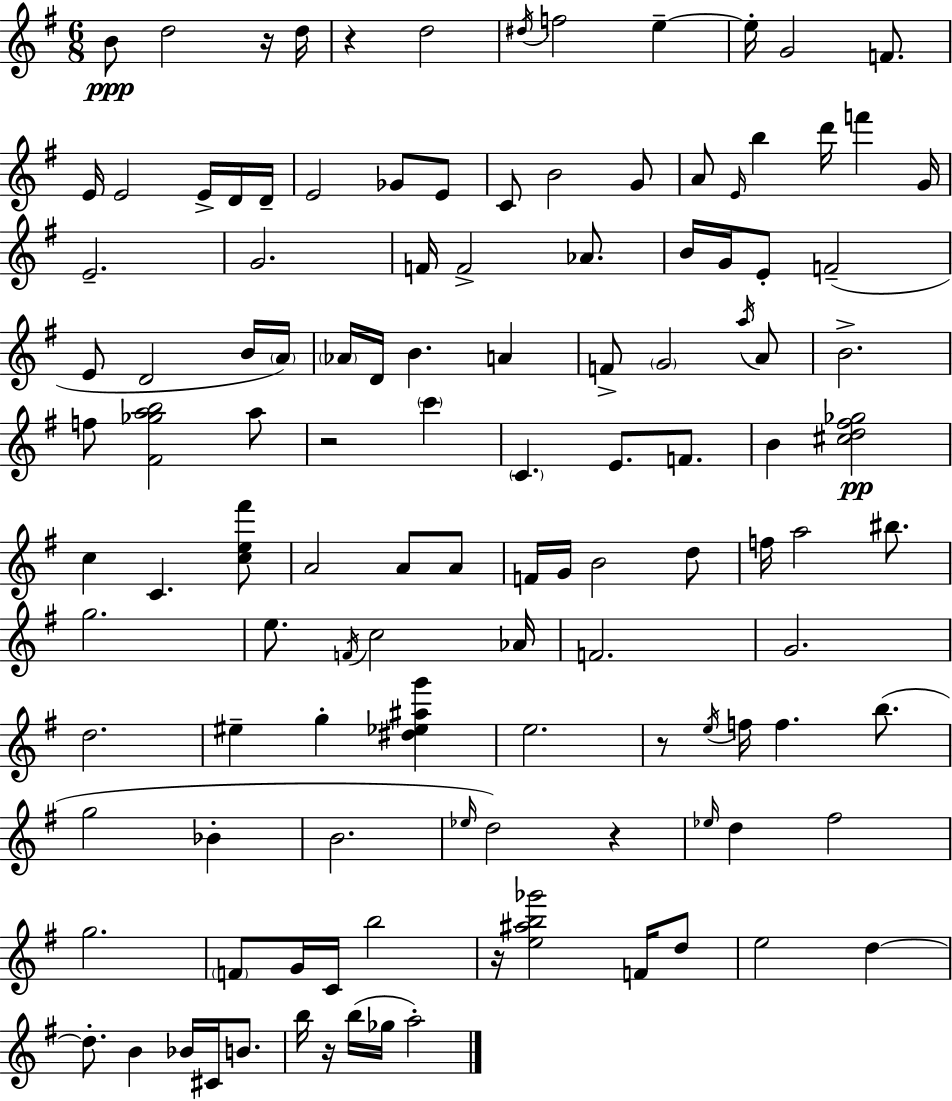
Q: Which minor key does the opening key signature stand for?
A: E minor